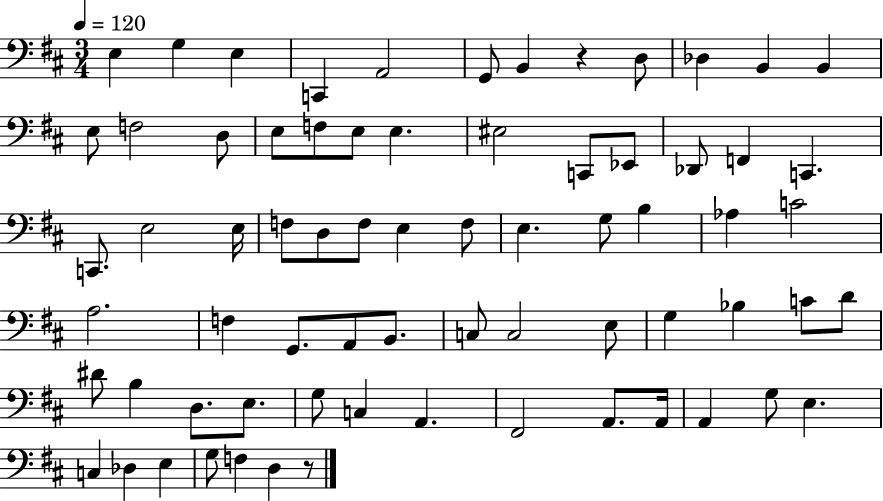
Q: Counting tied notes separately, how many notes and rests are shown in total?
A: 70